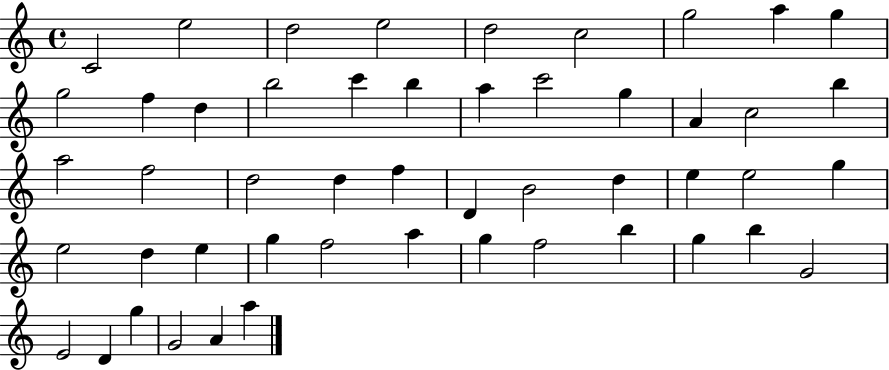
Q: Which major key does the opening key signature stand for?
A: C major